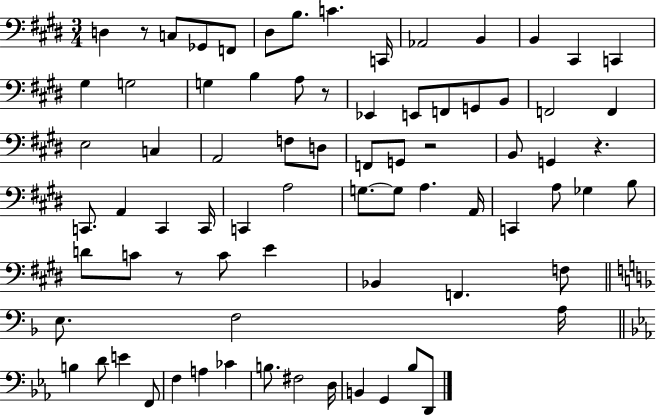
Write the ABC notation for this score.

X:1
T:
M:3/4
L:1/8
K:E clef=bass
=D,2 z =C, _G,, =F,, | D, B,3/2 =C3 =C,,/2 | _A,,4 B,,2 | B,,2 C,,2 =C,,2 |
G,2 =G,4 | =G,2 B,2 A, z | _E,,2 =E,, =F,, =G,, B,, | =F,,4 =F,,2 |
E,4 =C,2 | A,,4 =F, =D, | =F,, =G,, z4 | B,, =G,,2 z3 |
=C,,3/2 A,,2 =C,,2 =C,,/2 | =C,,2 A,4 | =G,3/2- =G, A,3 A,,/2 | =C,,2 A, _G,2 B, |
=D =C z =C E2 | _B,,2 =F,,3 =F, ||
K:Dm clef=bass
E,3/2 F,4 A,/2 ||
K:Eb clef=bass
=B,2 D =E2 F,, | F,2 =A,2 _C2 | =B,3/2 ^F,4 D,/2 | =B,,2 G,,2 _B, D,, |]